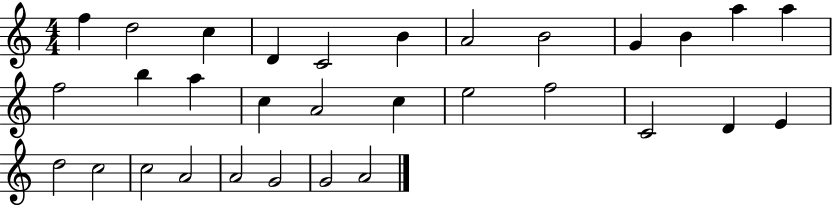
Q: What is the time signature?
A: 4/4